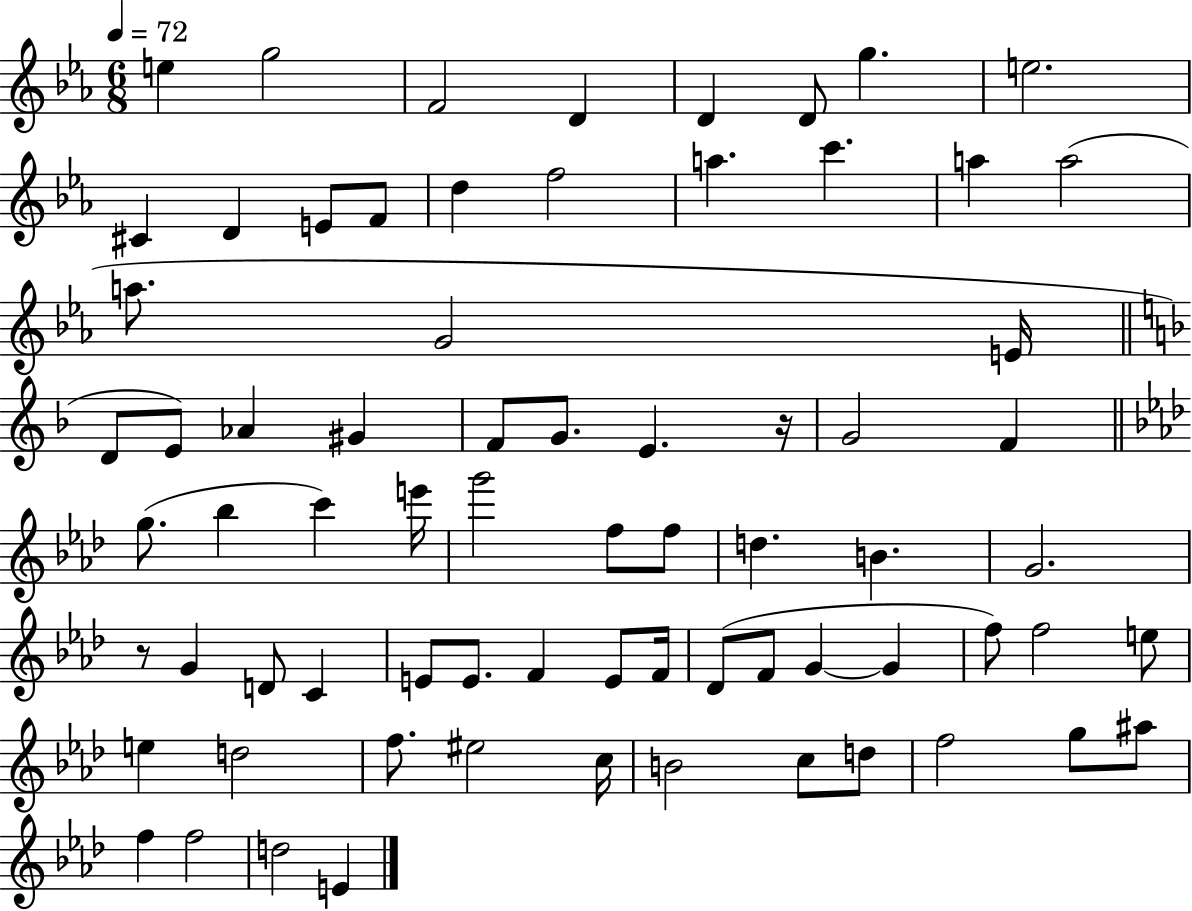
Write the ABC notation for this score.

X:1
T:
M:6/8
L:1/8
Q:1/4=72
K:Eb
=e2 g4 | F4 D2 | D2 D g3 | =e6 |
^C2 D2 =E F | d2 f4 | =a3 c'3 | =a2 (=a4 |
=a3/2 G4 =E/2 ||
K:F
D E) _A2 ^G2 | F G3/2 E3 z/2 | G4 F2 ||
K:Ab
(g3/2 b2 c'2) =e'/2 | g'4 f f | =d3 =B3 | G6 |
z G2 =D C2 | =E =E3/2 F2 =E F/2 | (D F G2- G2 | f) f4 =e |
=e2 =d4 | f3/2 ^e4 c/2 | =B4 c =d | f4 g ^a |
f2 f4 | =d4 =E2 |]